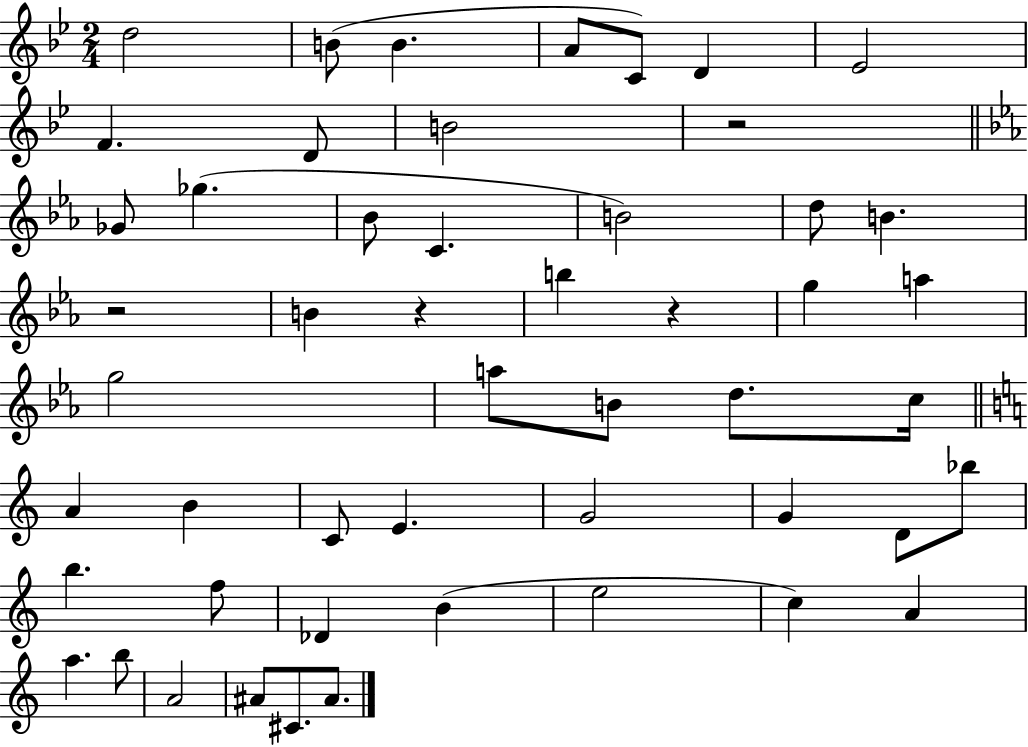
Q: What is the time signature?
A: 2/4